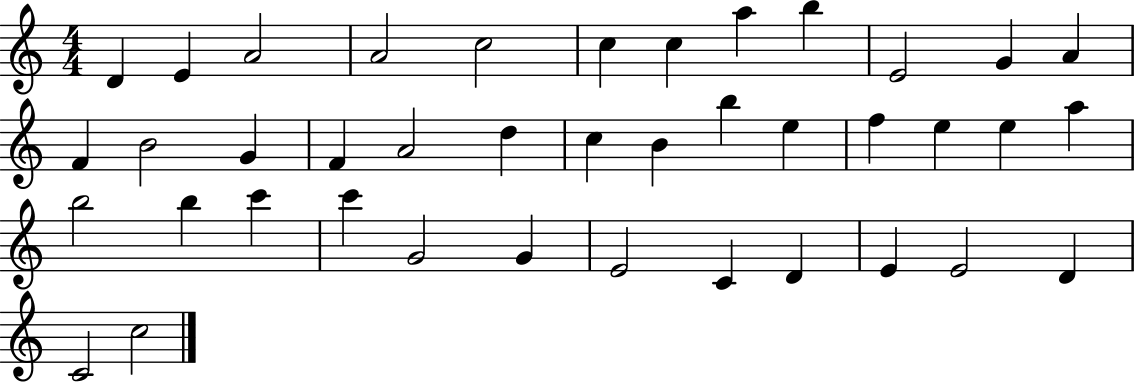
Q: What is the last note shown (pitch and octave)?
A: C5